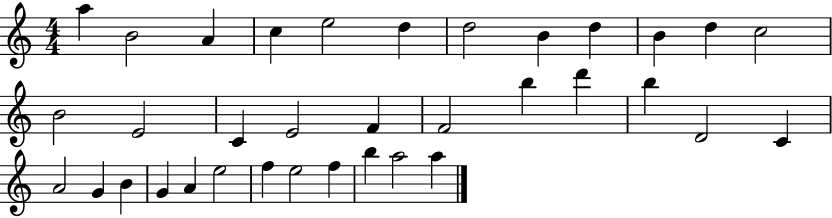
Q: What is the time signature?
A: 4/4